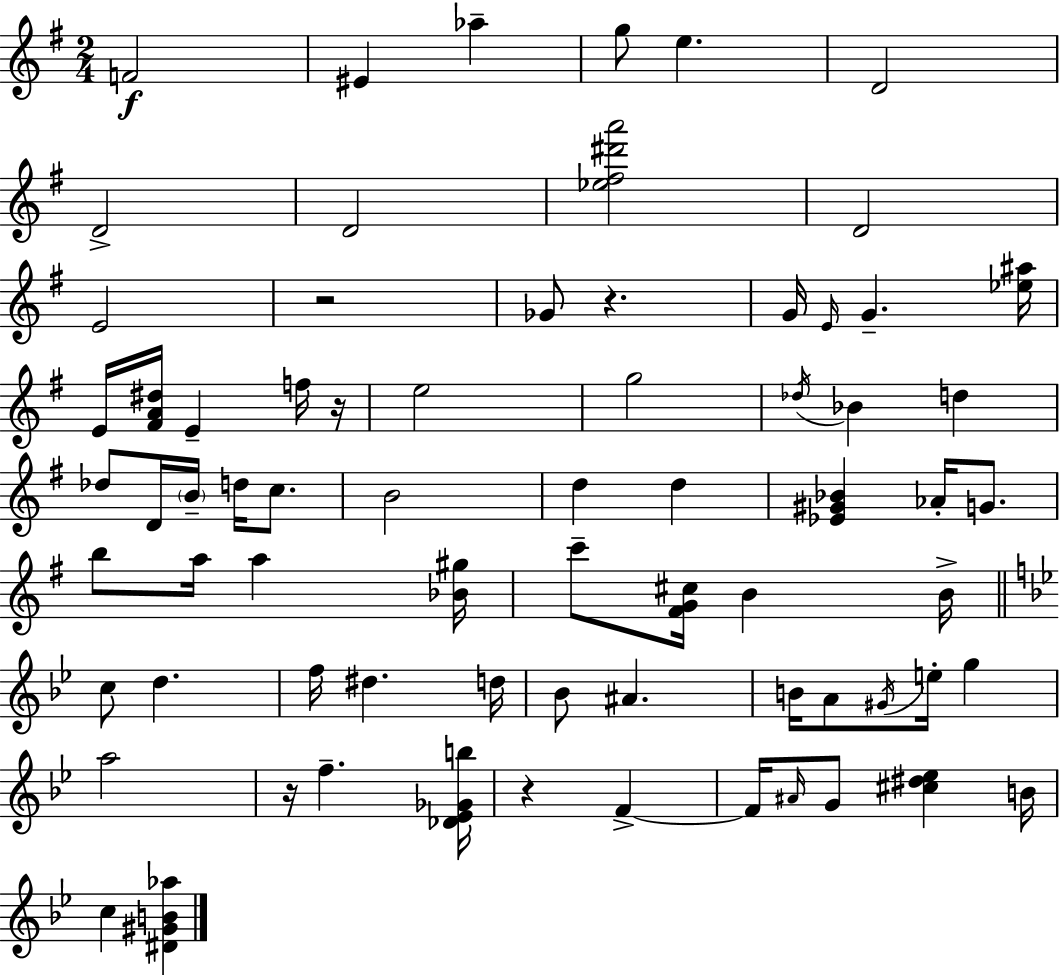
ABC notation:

X:1
T:
M:2/4
L:1/8
K:G
!f!=F4 | ^E2 !tenuto!_a2 | g e3 | D4 |
!accent!D4 | D4 | [_ef^d'a']4 | D4 |
E4 | z4 | _G z3 | G/2 {E/2} !tenuto!G3 [_e^a]/2 |
E/2 [FA^d]/2 !tenuto!E2 =f/2 z/2 | e4 | g4 | {/_d/2} _B2 =d2 |
_d =D/2 !tenuto!B/2 =d/2 c3/2 | B4 | d2 d2 | [_E^G_B]2 ._A/2 =G3/2 |
b a/2 a2 [_B^g]/2 | !tenuto!c' [FG^c]/2 B2 !accent!B/2 ||
K:Bb
c d3 | f/2 ^d3 =d/2 | B ^A3 | =B/2 A {/^G/2} .=e/2 =g2 |
a4 | z/2 !tenuto!f3 [_DE_G=b]/2 | z2 !accent!F2- | F/2 {^A/2} G [^c^de]2 =B/2 |
c2 [^D^G=B_a]2 |]